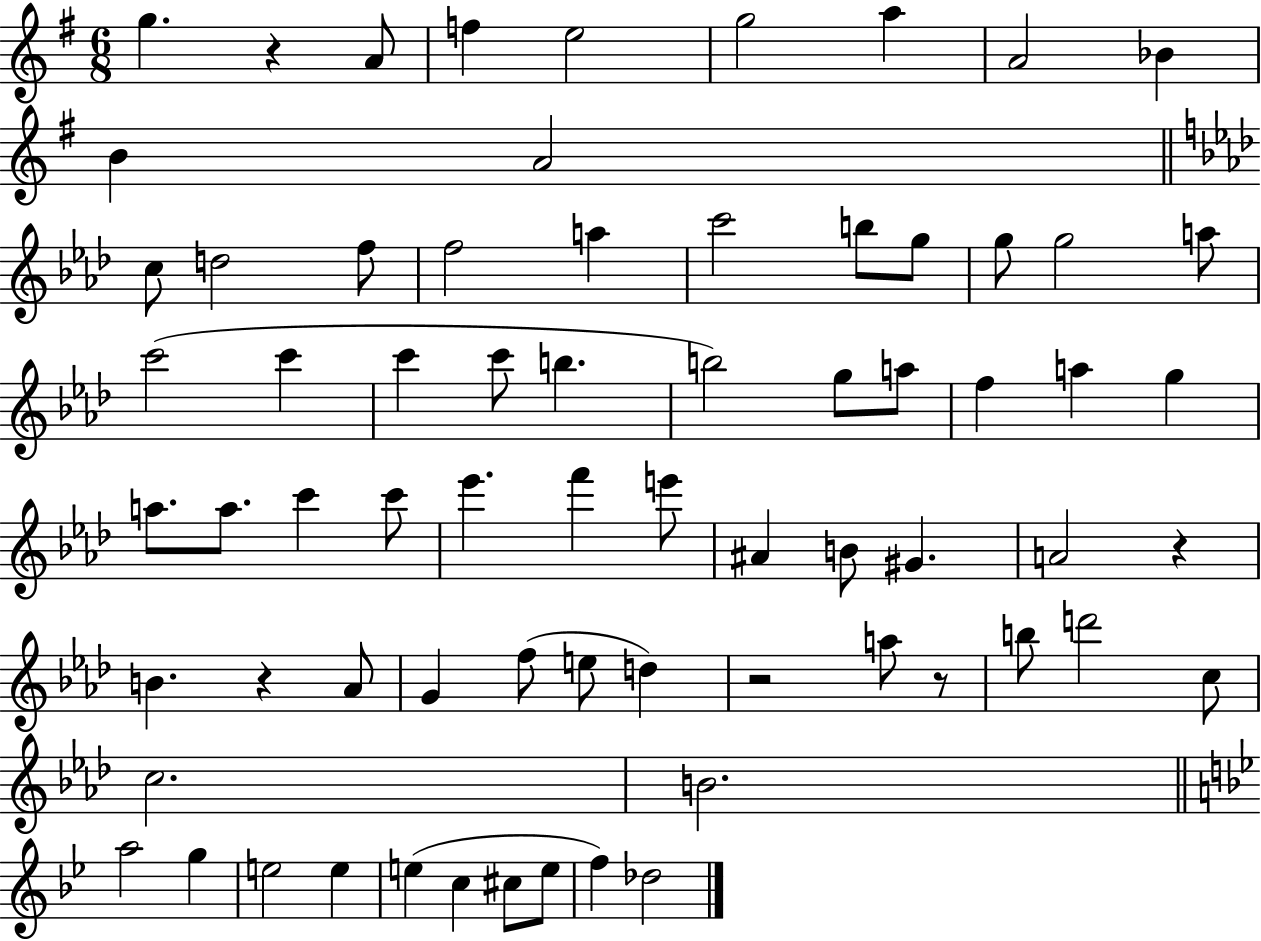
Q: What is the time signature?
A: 6/8